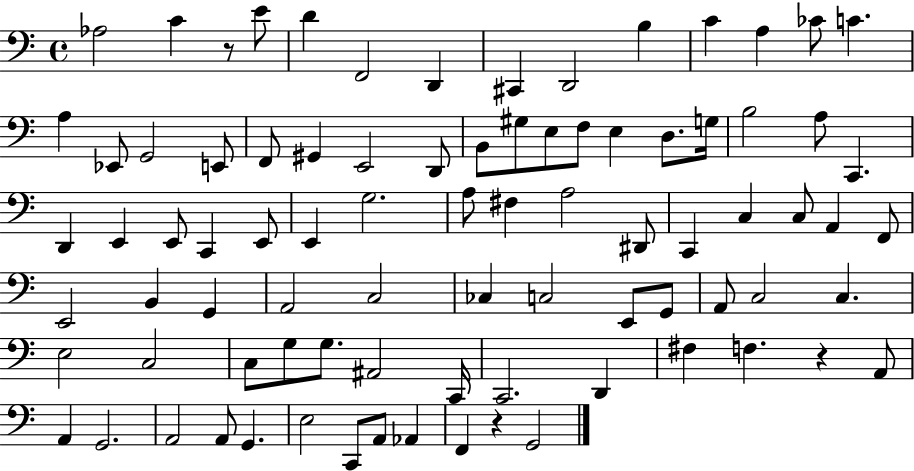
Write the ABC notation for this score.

X:1
T:
M:C
L:1/8
K:C clef=bass
_A,4 C2 z E | D2 F,,4 D,,2 | ^C,,2 D,,4 B,2 | C2 A,2 _C =C3 |
A,2 _E,, G,,4 =E,, | F,, ^G,,2 E,,4 D,, | B,, ^G, E, F, E,2 D,3/2 =G,/2 | B,4 A, C,,3 |
D,,2 E,,2 E,, C,,2 E,, | E,,2 G,6 | A, ^F,2 A,4 ^D,, | C,,2 C,2 C, A,,2 F,, |
E,,4 B,,2 G,,2 | A,,4 C,4 | _C,2 =C,4 E,, G,, | A,, C,4 C,3 |
E,4 C,4 | C, G, G,3/2 ^A,,4 C,,/2 | C,,6 D,,2 | ^F,2 =F,3 z2 A,, |
A,,2 G,,6 | A,,4 A,, G,,3 | E,4 C,, A,, _A,,2 | F,,2 z2 G,,4 |]